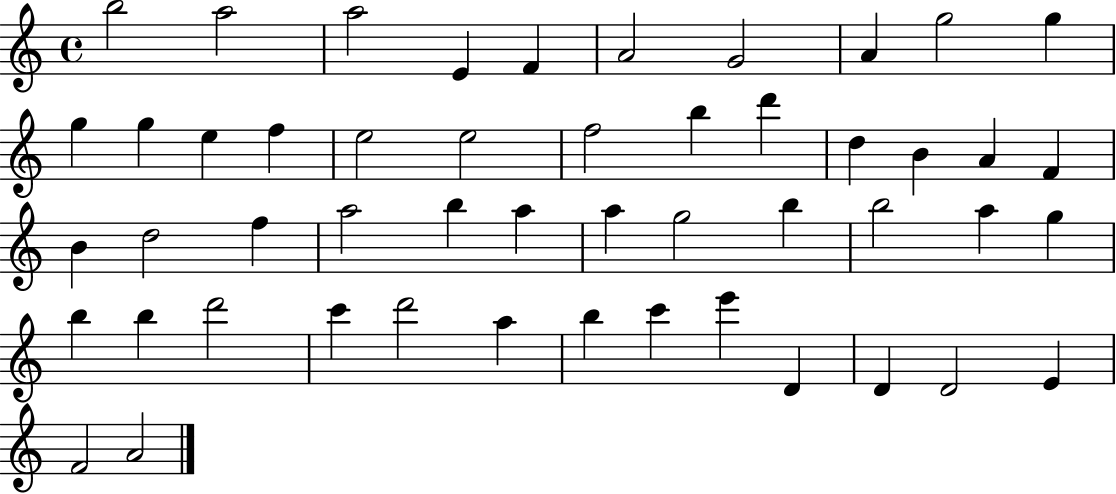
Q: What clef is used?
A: treble